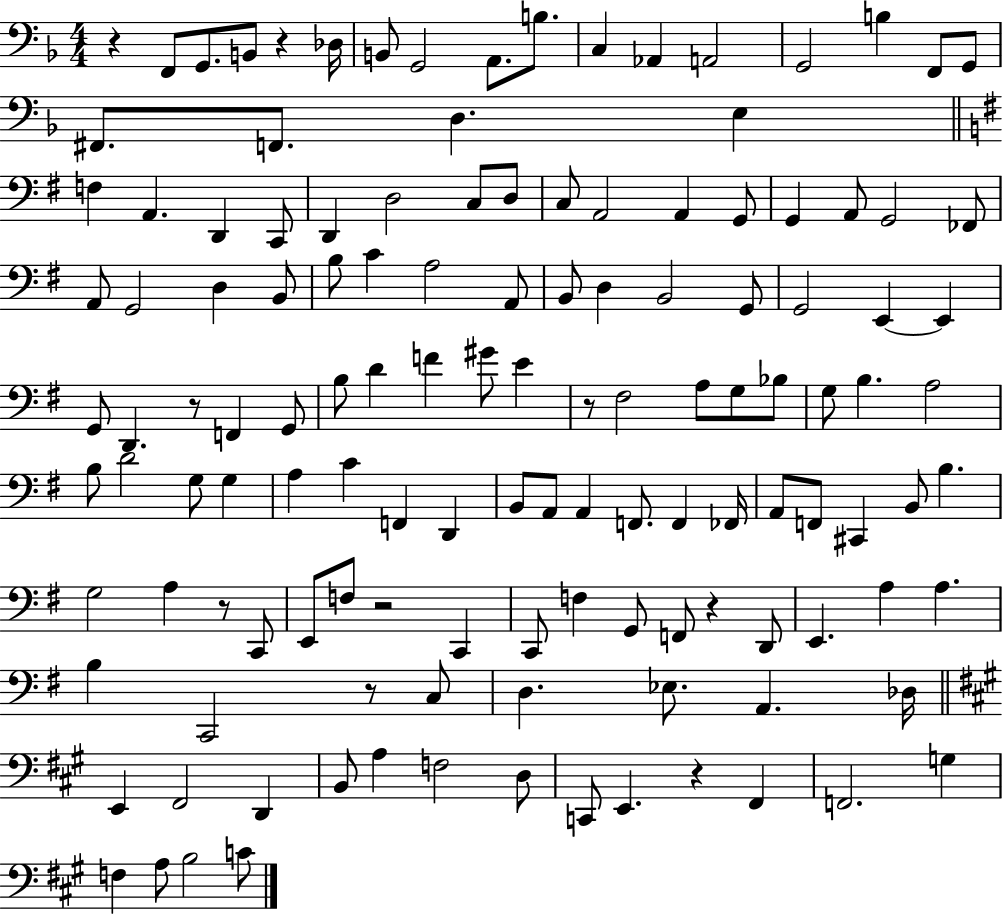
{
  \clef bass
  \numericTimeSignature
  \time 4/4
  \key f \major
  r4 f,8 g,8. b,8 r4 des16 | b,8 g,2 a,8. b8. | c4 aes,4 a,2 | g,2 b4 f,8 g,8 | \break fis,8. f,8. d4. e4 | \bar "||" \break \key g \major f4 a,4. d,4 c,8 | d,4 d2 c8 d8 | c8 a,2 a,4 g,8 | g,4 a,8 g,2 fes,8 | \break a,8 g,2 d4 b,8 | b8 c'4 a2 a,8 | b,8 d4 b,2 g,8 | g,2 e,4~ e,4 | \break g,8 d,4. r8 f,4 g,8 | b8 d'4 f'4 gis'8 e'4 | r8 fis2 a8 g8 bes8 | g8 b4. a2 | \break b8 d'2 g8 g4 | a4 c'4 f,4 d,4 | b,8 a,8 a,4 f,8. f,4 fes,16 | a,8 f,8 cis,4 b,8 b4. | \break g2 a4 r8 c,8 | e,8 f8 r2 c,4 | c,8 f4 g,8 f,8 r4 d,8 | e,4. a4 a4. | \break b4 c,2 r8 c8 | d4. ees8. a,4. des16 | \bar "||" \break \key a \major e,4 fis,2 d,4 | b,8 a4 f2 d8 | c,8 e,4. r4 fis,4 | f,2. g4 | \break f4 a8 b2 c'8 | \bar "|."
}